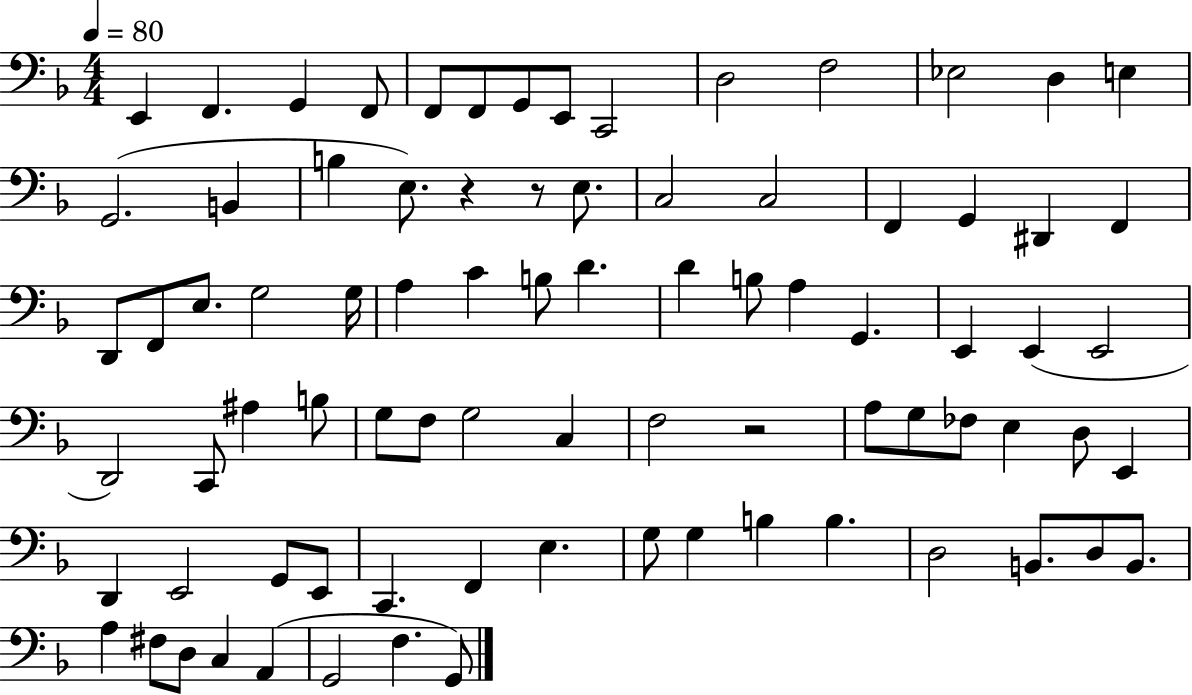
X:1
T:
M:4/4
L:1/8
Q:1/4=80
K:F clef=bass
E,,2 F,,3 G,,2 F,, | F,, F,, G,, E,, C,,4 | D,4 F,4 | _E,4 D,2 =E,2 |
(G,,6 =B,,2 | =B,2 E,3/2) z2 z E,3/2 | C,4 C,4 | F,,2 G,,2 ^D,,2 F,,2 |
D,, F,, E,3/2 G,4 G,/2 | A,2 C2 =B, D3 | D2 =B, A,2 G,,3 | E,,2 (E,,2 E,,4 |
D,,4) C,, ^A,2 =B, | G, F, G,4 C,2 | F,4 z4 | A, G, _F, E,2 D, E,,2 |
D,,2 E,,4 G,, E,, | C,,3 F,,2 E,3 | G, G,2 =B,2 =B,3 | D,4 =B,,3/2 D, =B,,3/2 |
A,2 ^F, D, C,2 (A,,2 | G,,4 F,3 G,,) |]